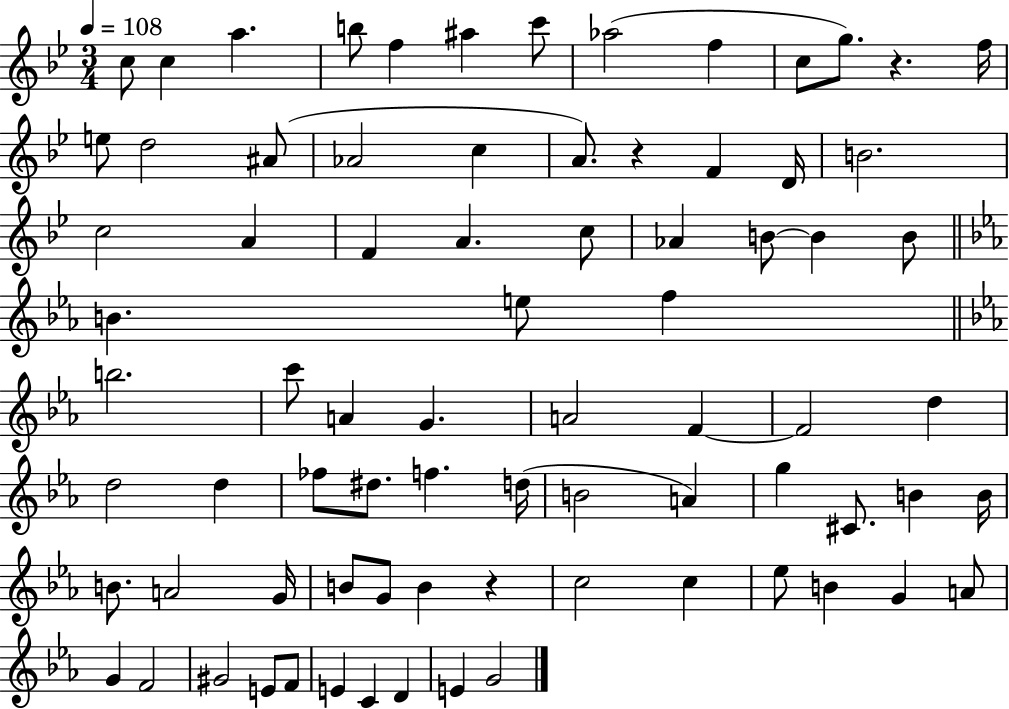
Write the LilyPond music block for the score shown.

{
  \clef treble
  \numericTimeSignature
  \time 3/4
  \key bes \major
  \tempo 4 = 108
  c''8 c''4 a''4. | b''8 f''4 ais''4 c'''8 | aes''2( f''4 | c''8 g''8.) r4. f''16 | \break e''8 d''2 ais'8( | aes'2 c''4 | a'8.) r4 f'4 d'16 | b'2. | \break c''2 a'4 | f'4 a'4. c''8 | aes'4 b'8~ b'4 b'8 | \bar "||" \break \key ees \major b'4. e''8 f''4 | \bar "||" \break \key ees \major b''2. | c'''8 a'4 g'4. | a'2 f'4~ | f'2 d''4 | \break d''2 d''4 | fes''8 dis''8. f''4. d''16( | b'2 a'4) | g''4 cis'8. b'4 b'16 | \break b'8. a'2 g'16 | b'8 g'8 b'4 r4 | c''2 c''4 | ees''8 b'4 g'4 a'8 | \break g'4 f'2 | gis'2 e'8 f'8 | e'4 c'4 d'4 | e'4 g'2 | \break \bar "|."
}